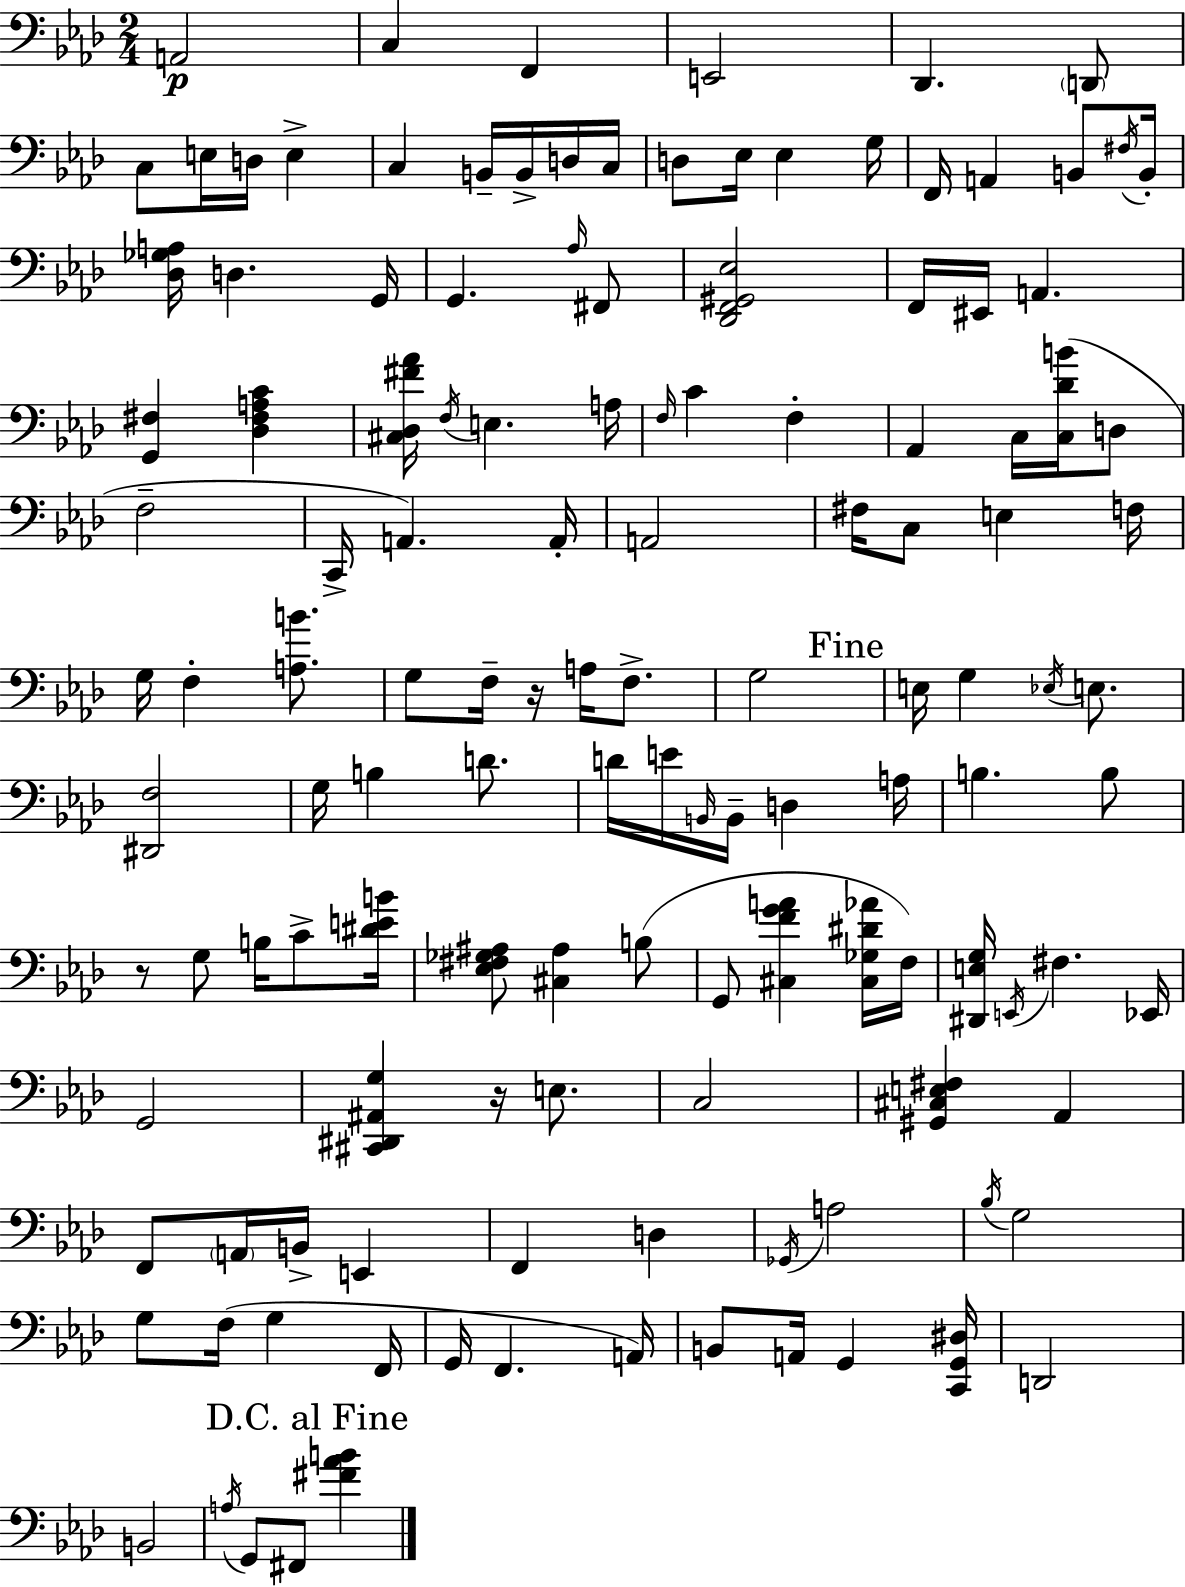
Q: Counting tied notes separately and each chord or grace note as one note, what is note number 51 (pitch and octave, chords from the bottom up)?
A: A2